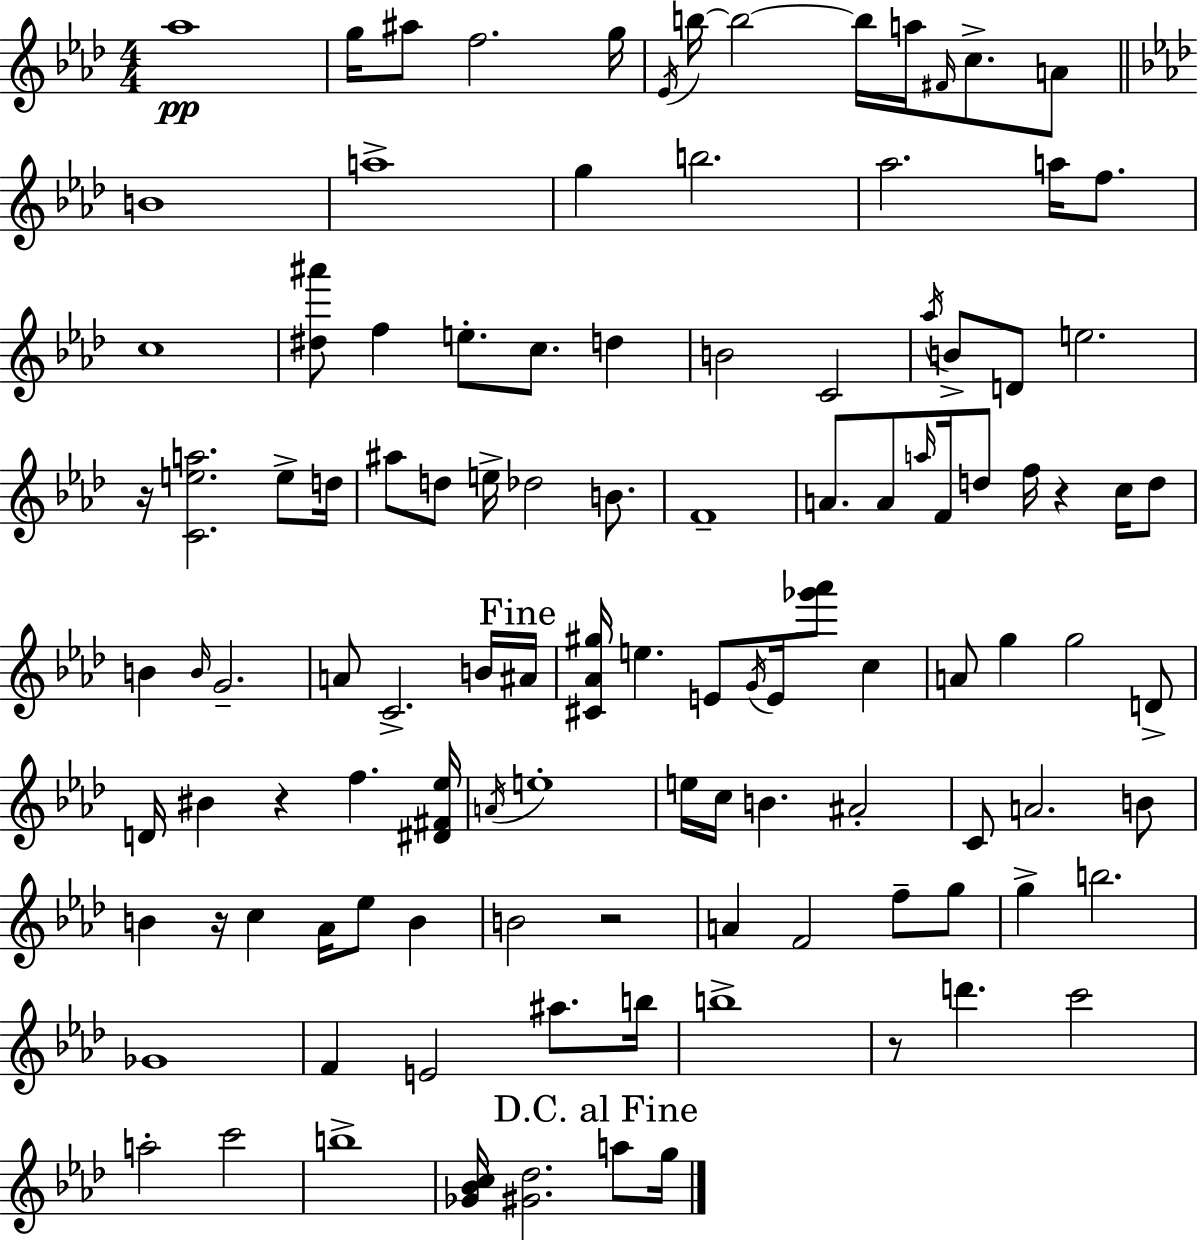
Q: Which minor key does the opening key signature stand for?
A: F minor